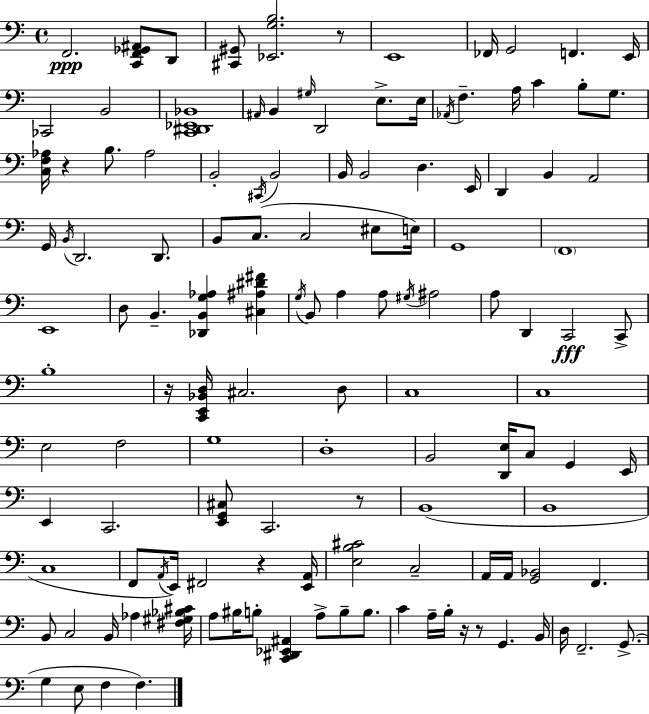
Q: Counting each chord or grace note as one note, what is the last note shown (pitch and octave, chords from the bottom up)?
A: F3